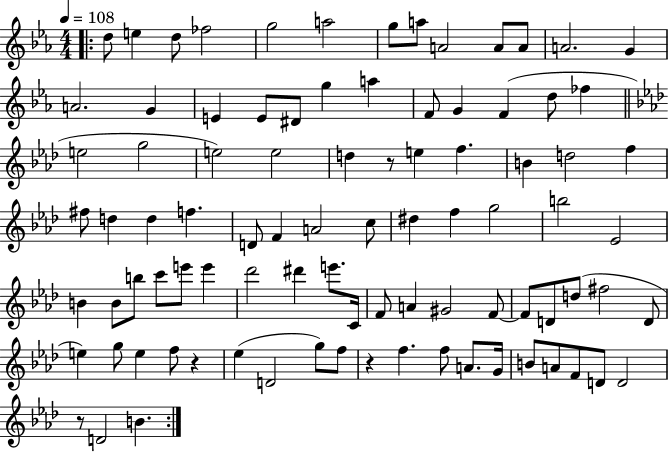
D5/e E5/q D5/e Fb5/h G5/h A5/h G5/e A5/e A4/h A4/e A4/e A4/h. G4/q A4/h. G4/q E4/q E4/e D#4/e G5/q A5/q F4/e G4/q F4/q D5/e Fb5/q E5/h G5/h E5/h E5/h D5/q R/e E5/q F5/q. B4/q D5/h F5/q F#5/e D5/q D5/q F5/q. D4/e F4/q A4/h C5/e D#5/q F5/q G5/h B5/h Eb4/h B4/q B4/e B5/e C6/e E6/e E6/q Db6/h D#6/q E6/e. C4/s F4/e A4/q G#4/h F4/e F4/e D4/e D5/e F#5/h D4/e E5/q G5/e E5/q F5/e R/q Eb5/q D4/h G5/e F5/e R/q F5/q. F5/e A4/e. G4/s B4/e A4/e F4/e D4/e D4/h R/e D4/h B4/q.